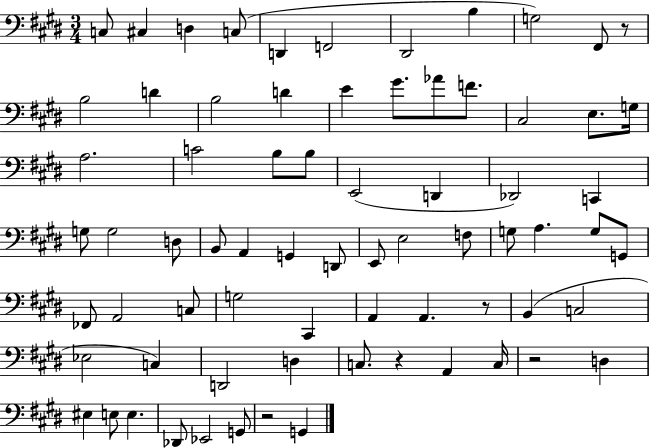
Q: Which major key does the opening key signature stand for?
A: E major